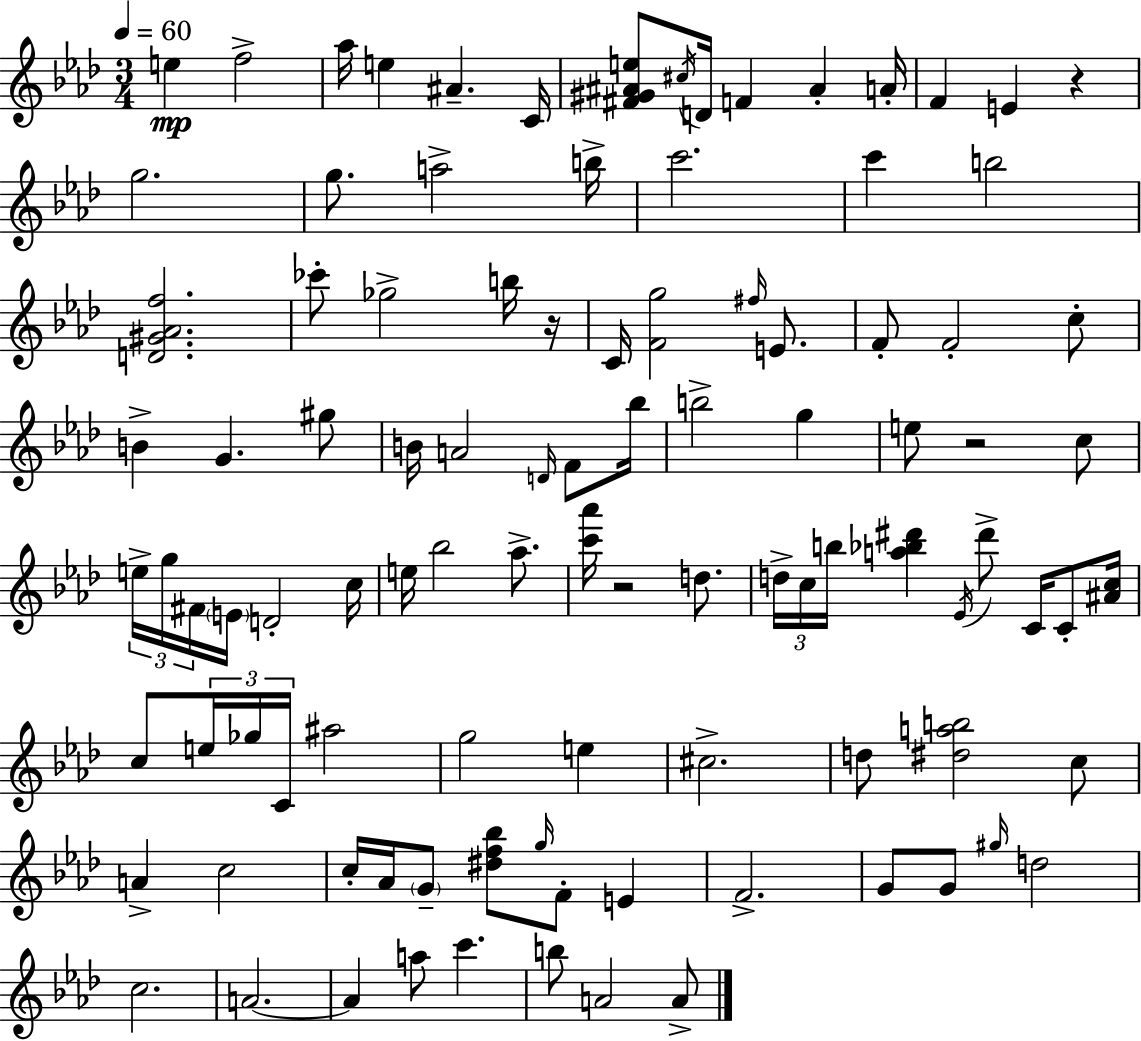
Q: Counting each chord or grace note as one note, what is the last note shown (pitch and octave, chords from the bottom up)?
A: A4